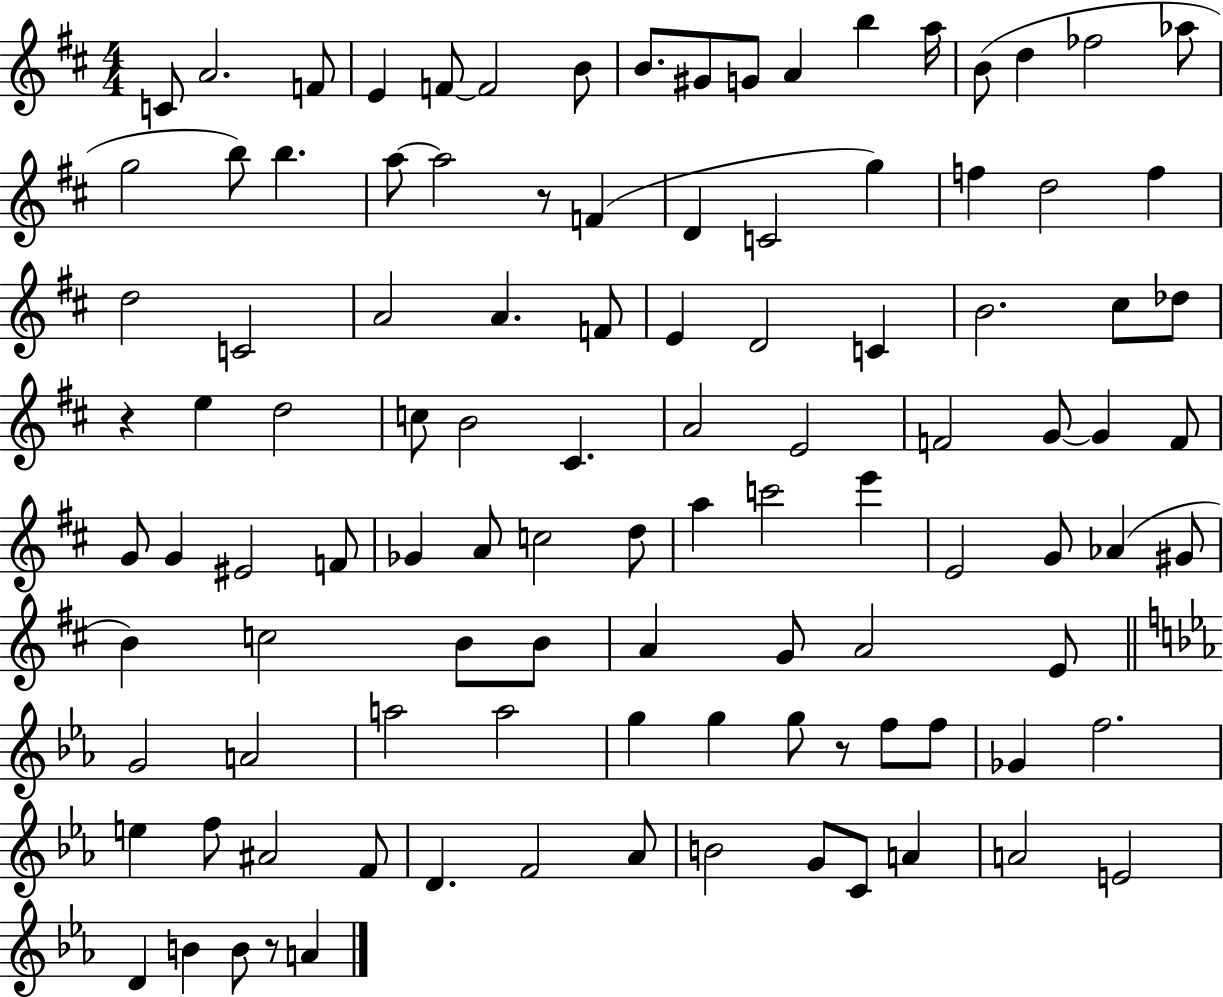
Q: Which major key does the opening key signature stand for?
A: D major